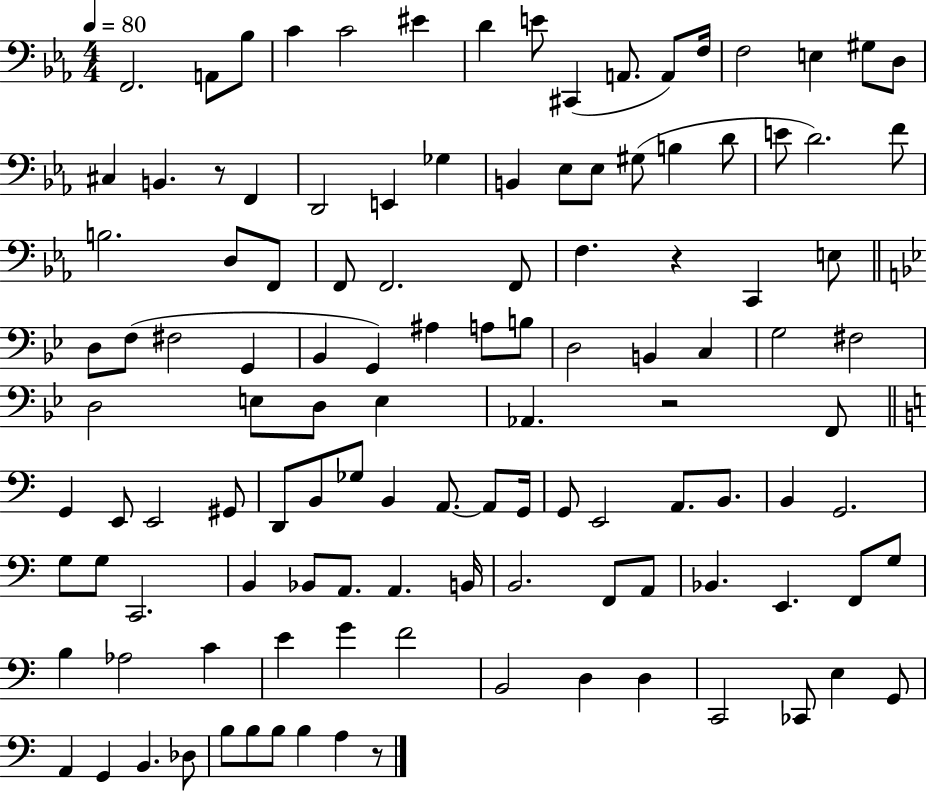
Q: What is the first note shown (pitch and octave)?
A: F2